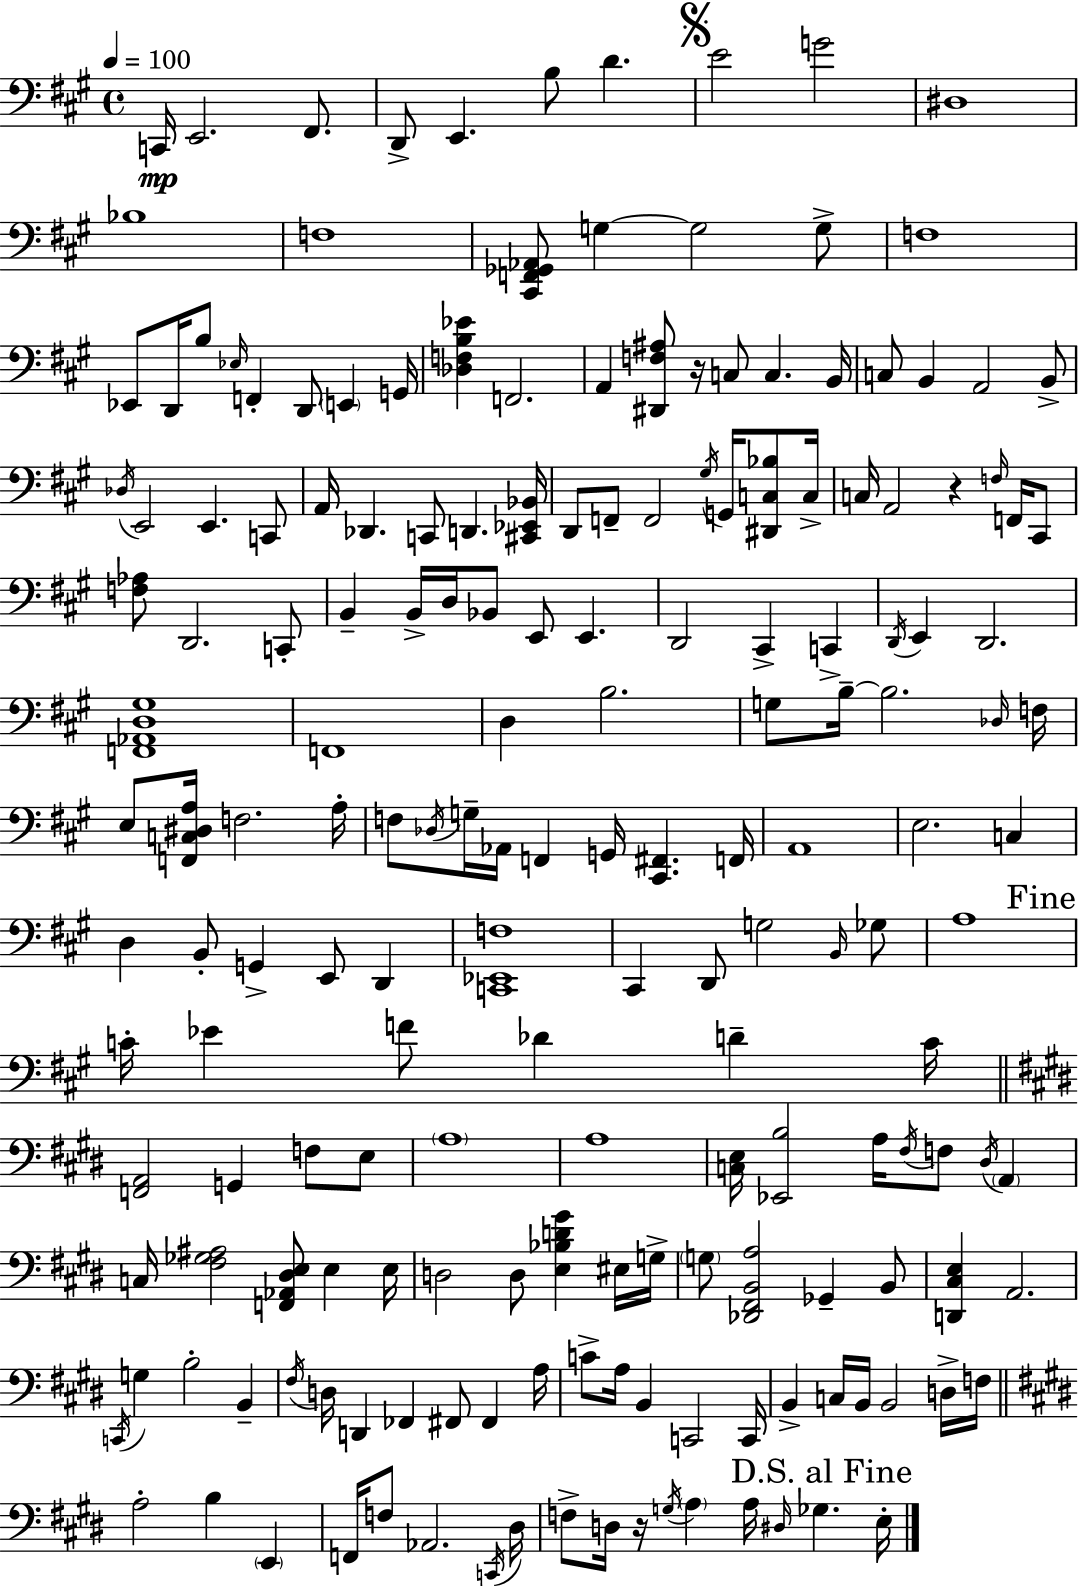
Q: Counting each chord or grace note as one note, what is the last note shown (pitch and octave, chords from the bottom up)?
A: E3